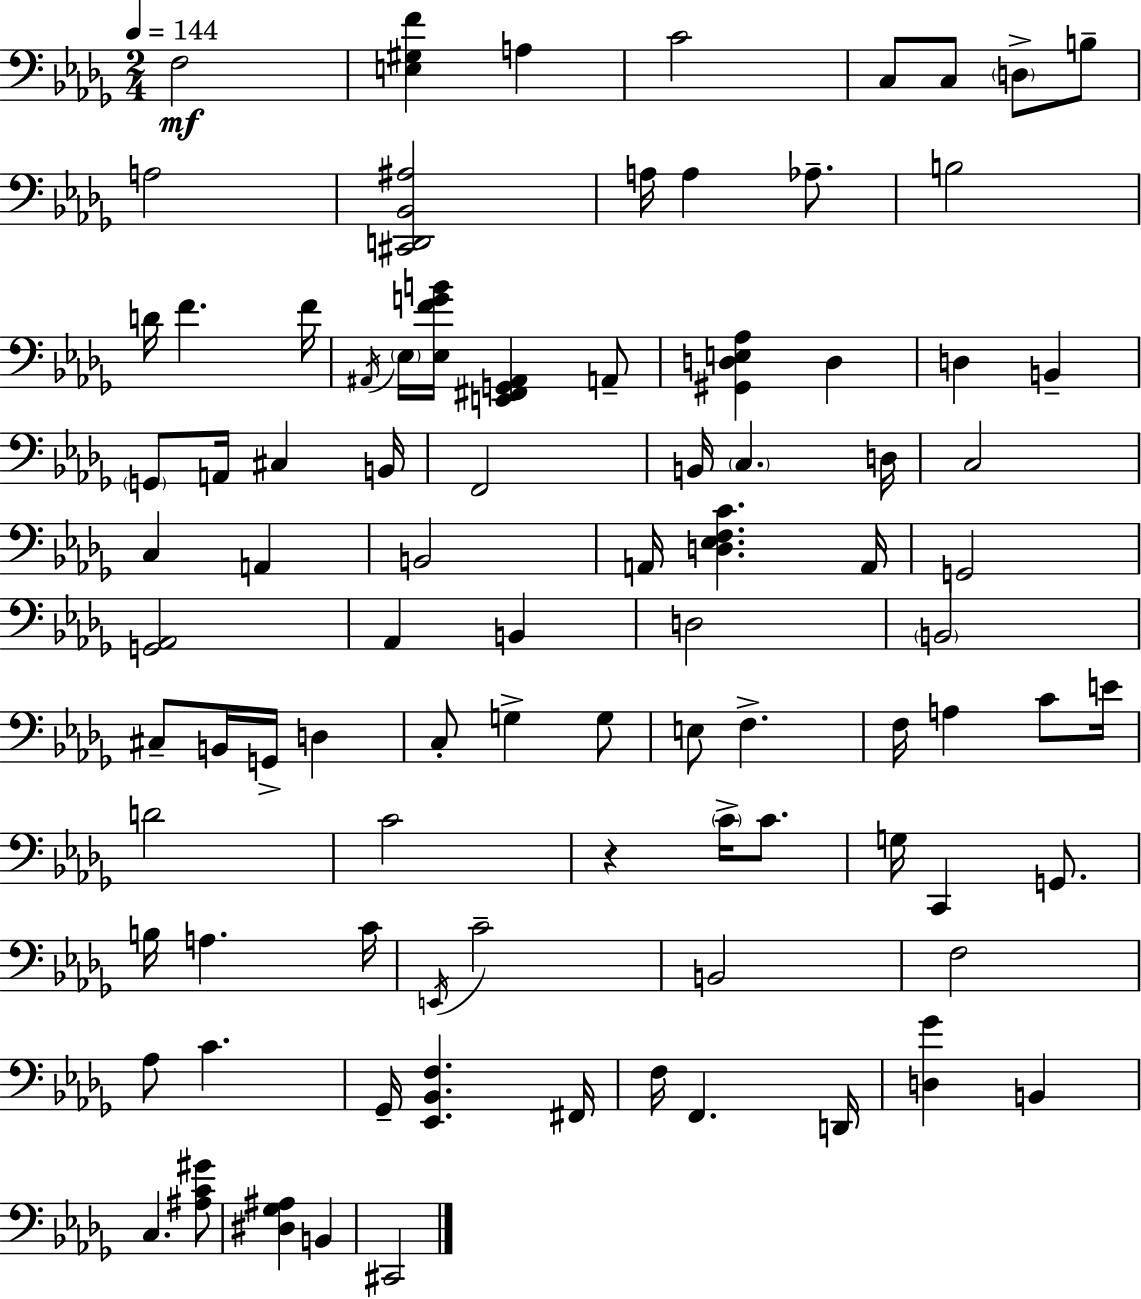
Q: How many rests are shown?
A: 1